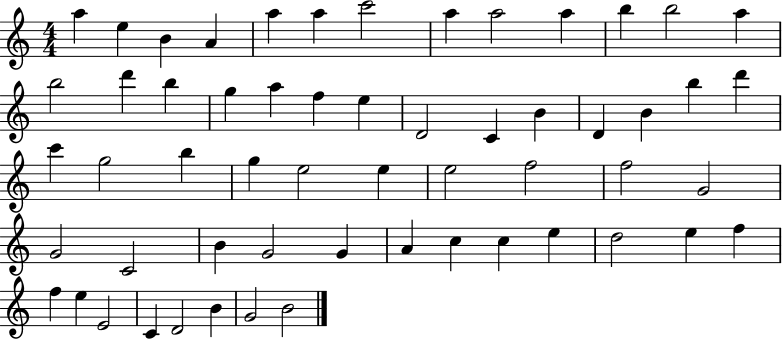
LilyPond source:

{
  \clef treble
  \numericTimeSignature
  \time 4/4
  \key c \major
  a''4 e''4 b'4 a'4 | a''4 a''4 c'''2 | a''4 a''2 a''4 | b''4 b''2 a''4 | \break b''2 d'''4 b''4 | g''4 a''4 f''4 e''4 | d'2 c'4 b'4 | d'4 b'4 b''4 d'''4 | \break c'''4 g''2 b''4 | g''4 e''2 e''4 | e''2 f''2 | f''2 g'2 | \break g'2 c'2 | b'4 g'2 g'4 | a'4 c''4 c''4 e''4 | d''2 e''4 f''4 | \break f''4 e''4 e'2 | c'4 d'2 b'4 | g'2 b'2 | \bar "|."
}